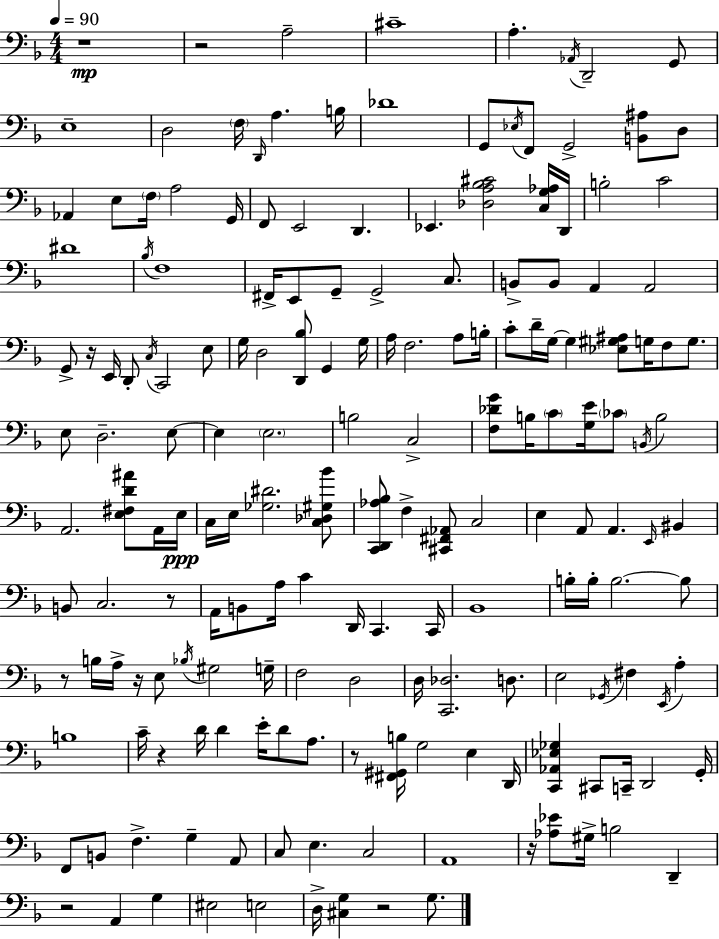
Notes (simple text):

R/w R/h A3/h C#4/w A3/q. {Ab2/s} D2/h G2/e E3/w D3/h F3/s {D2/s} A3/q. B3/s Db4/w G2/e {Eb3/s} F2/e G2/h [B2,A#3]/e D3/e Ab2/q E3/e F3/s A3/h G2/s F2/e E2/h D2/q. Eb2/q. [Db3,A3,Bb3,C#4]/h [C3,G3,Ab3]/s D2/s B3/h C4/h D#4/w {Bb3/s} F3/w F#2/s E2/e G2/e G2/h C3/e. B2/e B2/e A2/q A2/h G2/e R/s E2/s D2/e {C3/s} C2/h E3/e G3/s D3/h [D2,Bb3]/e G2/q G3/s A3/s F3/h. A3/e B3/s C4/e D4/s G3/s G3/q [Eb3,G#3,A#3]/e G3/s F3/e G3/e. E3/e D3/h. E3/e E3/q E3/h. B3/h C3/h [F3,Db4,G4]/e B3/s C4/e [G3,E4]/s Cb4/e {B2/s} B3/h A2/h. [E3,F#3,D4,A#4]/e A2/s E3/s C3/s E3/s [Gb3,D#4]/h. [C3,Db3,G#3,Bb4]/e [C2,D2,Ab3,Bb3]/e F3/q [C#2,F#2,Ab2]/e C3/h E3/q A2/e A2/q. {E2/s} B#2/q B2/e C3/h. R/e A2/s B2/e A3/s C4/q D2/s C2/q. C2/s Bb2/w B3/s B3/s B3/h. B3/e R/e B3/s A3/s R/s E3/e {Bb3/s} G#3/h G3/s F3/h D3/h D3/s [C2,Db3]/h. D3/e. E3/h {Gb2/s} F#3/q {E2/s} A3/q B3/w C4/s R/q D4/s D4/q E4/s D4/e A3/e. R/e [F#2,G#2,B3]/s G3/h E3/q D2/s [C2,Ab2,Eb3,Gb3]/q C#2/e C2/s D2/h G2/s F2/e B2/e F3/q. G3/q A2/e C3/e E3/q. C3/h A2/w R/s [Ab3,Eb4]/e G#3/s B3/h D2/q R/h A2/q G3/q E#3/h E3/h D3/s [C#3,G3]/q R/h G3/e.